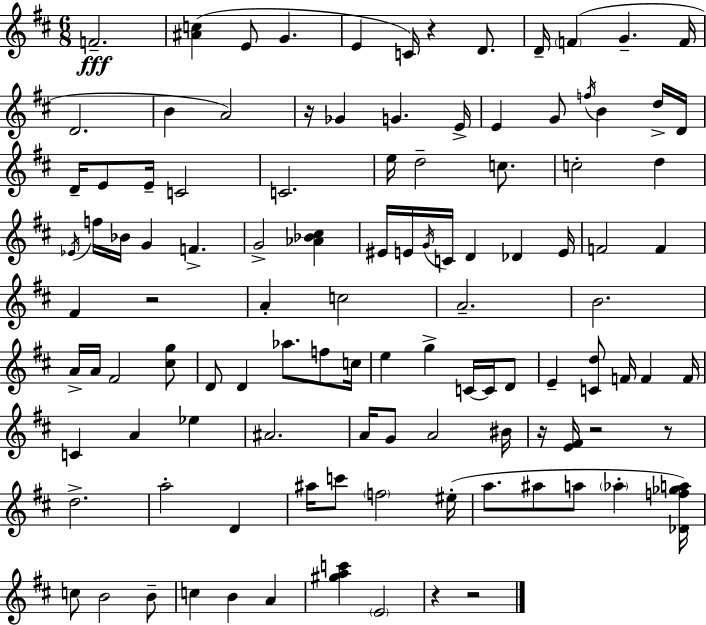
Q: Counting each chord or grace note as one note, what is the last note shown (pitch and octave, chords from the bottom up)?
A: E4